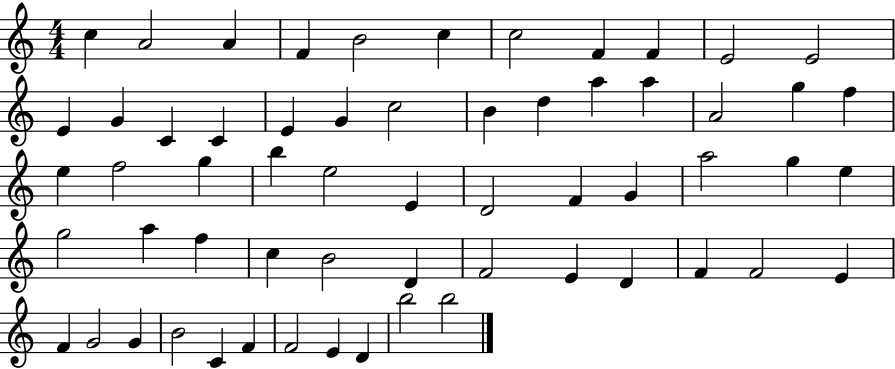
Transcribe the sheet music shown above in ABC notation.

X:1
T:
M:4/4
L:1/8
K:C
c2 A4 A2 | F2 B4 c2 | c4 F2 F2 | E4 E4 |
E2 G2 C2 C2 | E2 G2 c4 | B2 d2 a2 a2 | A4 g2 f2 |
e2 f4 g2 | b2 e4 E2 | D4 F2 G2 | a4 g2 e2 |
g4 a2 f2 | c2 B4 D2 | F4 E2 D2 | F2 F4 E2 |
F2 G4 G2 | B4 C2 F2 | F4 E2 D2 | b4 b4 |]